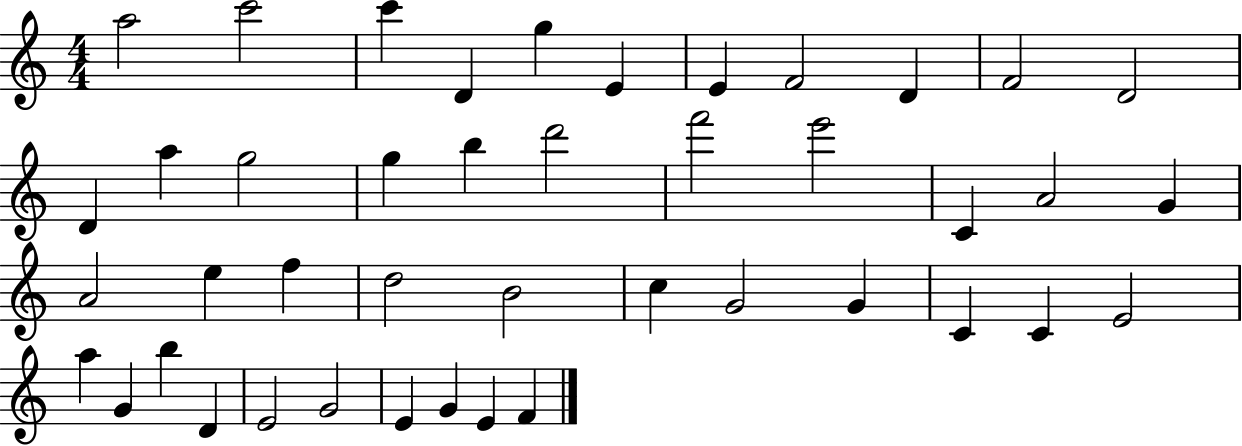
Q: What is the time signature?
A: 4/4